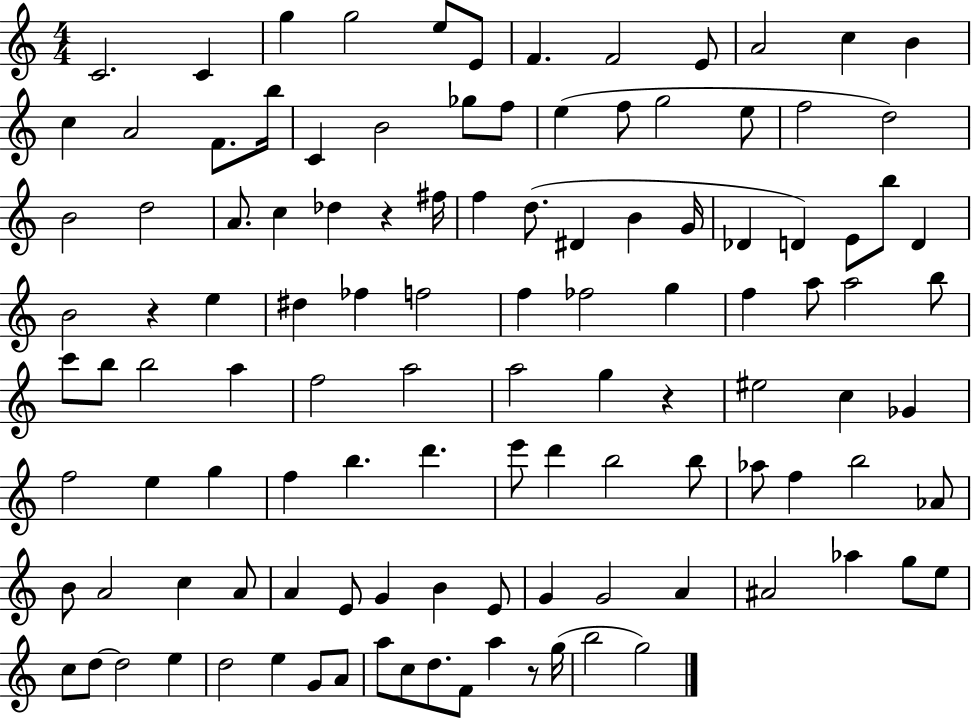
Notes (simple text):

C4/h. C4/q G5/q G5/h E5/e E4/e F4/q. F4/h E4/e A4/h C5/q B4/q C5/q A4/h F4/e. B5/s C4/q B4/h Gb5/e F5/e E5/q F5/e G5/h E5/e F5/h D5/h B4/h D5/h A4/e. C5/q Db5/q R/q F#5/s F5/q D5/e. D#4/q B4/q G4/s Db4/q D4/q E4/e B5/e D4/q B4/h R/q E5/q D#5/q Fb5/q F5/h F5/q Fb5/h G5/q F5/q A5/e A5/h B5/e C6/e B5/e B5/h A5/q F5/h A5/h A5/h G5/q R/q E#5/h C5/q Gb4/q F5/h E5/q G5/q F5/q B5/q. D6/q. E6/e D6/q B5/h B5/e Ab5/e F5/q B5/h Ab4/e B4/e A4/h C5/q A4/e A4/q E4/e G4/q B4/q E4/e G4/q G4/h A4/q A#4/h Ab5/q G5/e E5/e C5/e D5/e D5/h E5/q D5/h E5/q G4/e A4/e A5/e C5/e D5/e. F4/e A5/q R/e G5/s B5/h G5/h